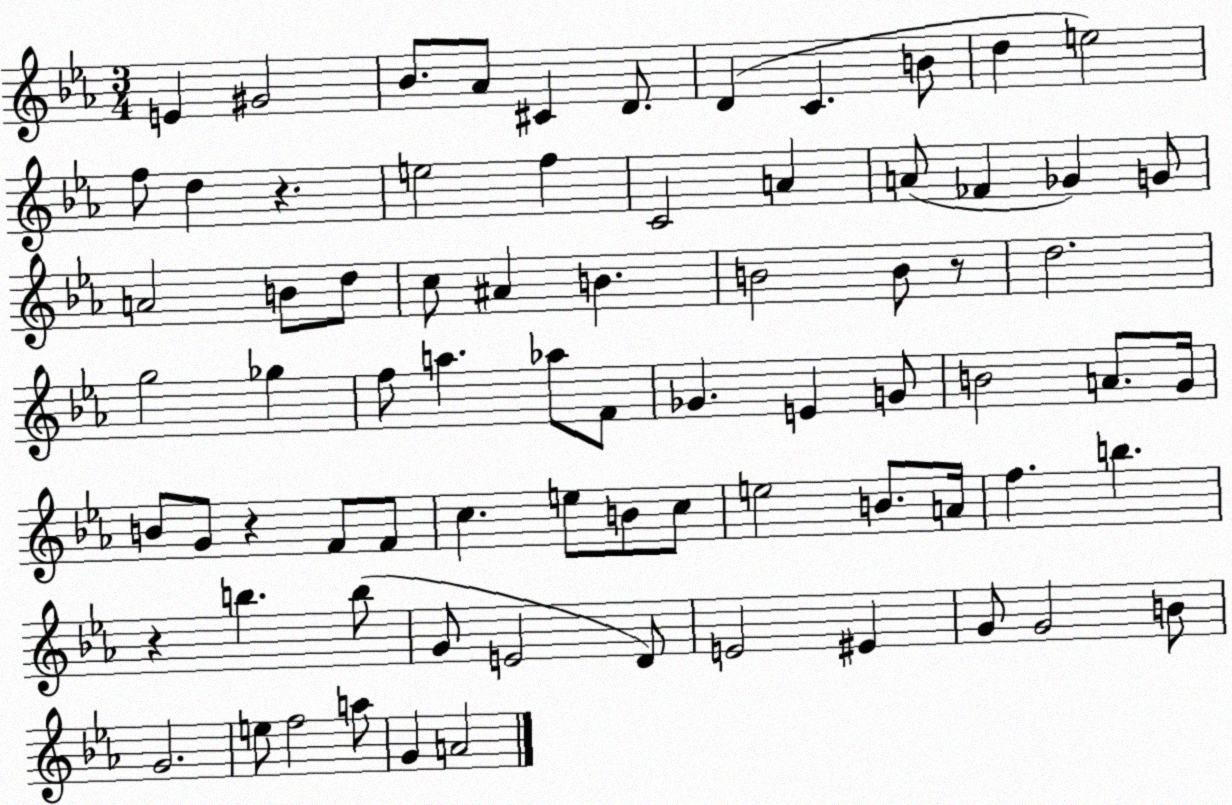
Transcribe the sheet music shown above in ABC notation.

X:1
T:
M:3/4
L:1/8
K:Eb
=E2 ^G4 | B3/2 A ^C2 D3/2 | (D2 C3 =B | d2 =e4) |
f d2 z3 | =e4 f2 | C4 =A2 | (=A _F2 _G2) =G |
=A4 =B d | c ^A2 =B3 | =B4 =B z | d6 |
g4 _g2 | f =a3 _a F | _G3 =E2 =G | =B4 =A3/2 G/2 |
=B G z2 F F | c3 =e =B c | =e4 =B3/2 =A/2 | f3 =b3 |
z2 =b3 (=b | G =E4 D) | =E4 ^E2 | G G4 =B |
G6 | =e f4 =a | G2 =A4 |]